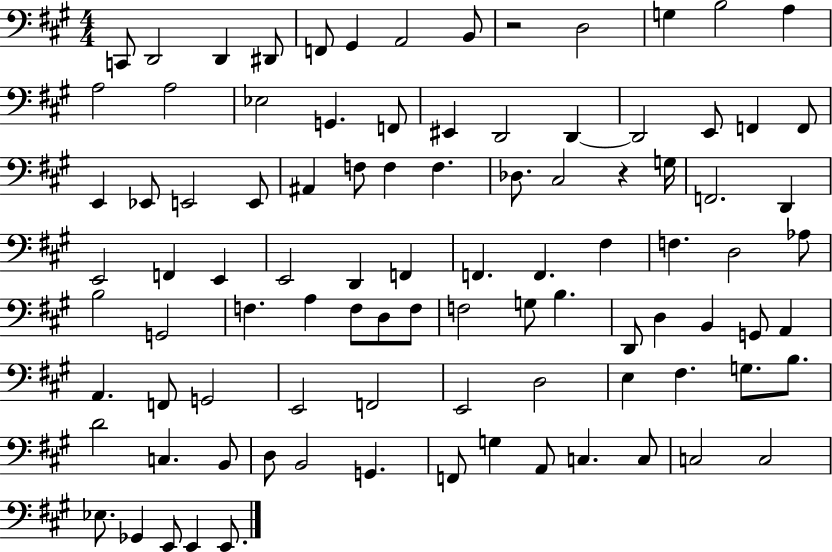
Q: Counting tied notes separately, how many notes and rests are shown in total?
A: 95